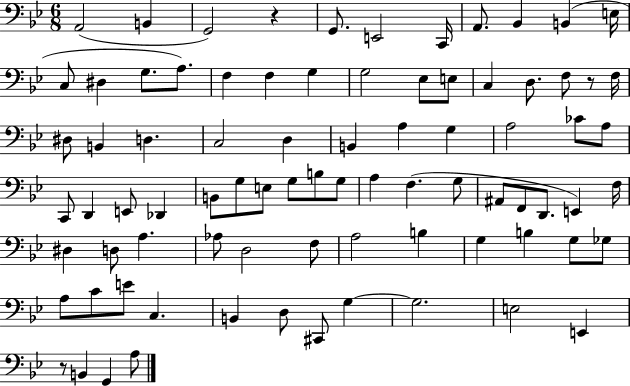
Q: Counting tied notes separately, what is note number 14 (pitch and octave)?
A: A3